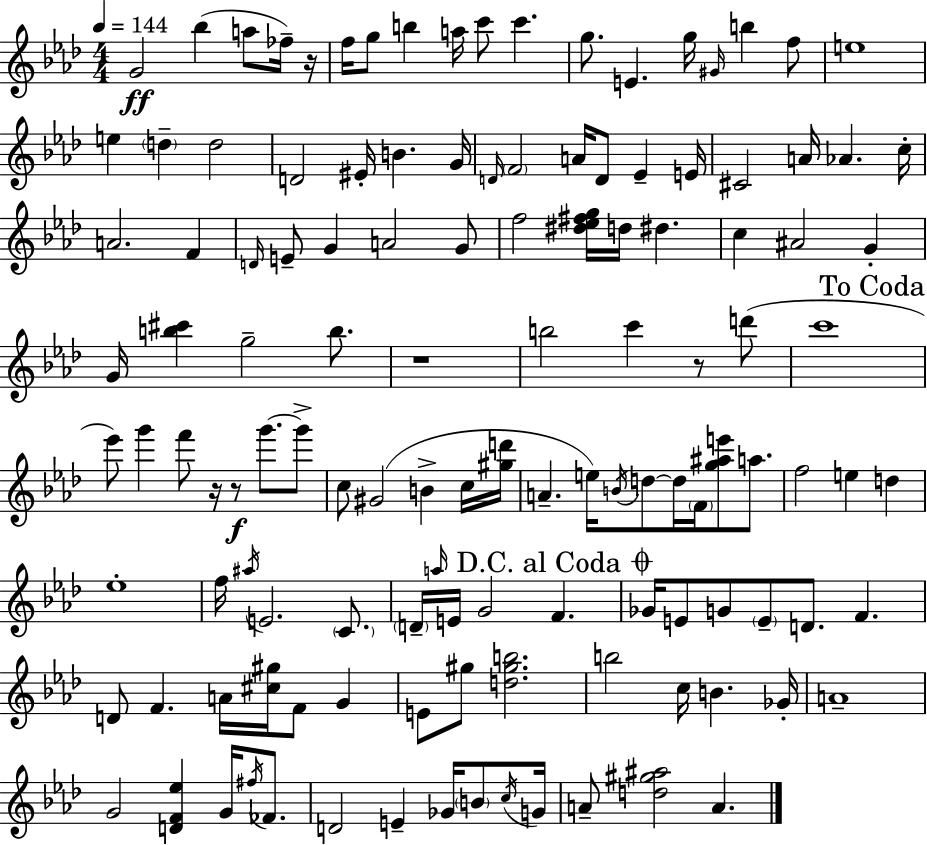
G4/h Bb5/q A5/e Fb5/s R/s F5/s G5/e B5/q A5/s C6/e C6/q. G5/e. E4/q. G5/s {G#4/s} B5/q F5/e E5/w E5/q D5/q D5/h D4/h E#4/s B4/q. G4/s {D4/s} F4/h A4/s D4/e Eb4/q E4/s C#4/h A4/s Ab4/q. C5/s A4/h. F4/q {D4/s} E4/e G4/q A4/h G4/e F5/h [D#5,Eb5,F#5,G5]/s D5/s D#5/q. C5/q A#4/h G4/q G4/s [B5,C#6]/q G5/h B5/e. R/w B5/h C6/q R/e D6/e C6/w Eb6/e G6/q F6/e R/s R/e G6/e. G6/e C5/e G#4/h B4/q C5/s [G#5,D6]/s A4/q. E5/s {B4/s} D5/e D5/s F4/s [G5,A#5,E6]/e A5/e. F5/h E5/q D5/q Eb5/w F5/s {A#5/s} E4/h. C4/e. D4/s {A5/s} E4/s G4/h F4/q. Gb4/s E4/e G4/e E4/e D4/e. F4/q. D4/e F4/q. A4/s [C#5,G#5]/s F4/e G4/q E4/e G#5/e [D5,G#5,B5]/h. B5/h C5/s B4/q. Gb4/s A4/w G4/h [D4,F4,Eb5]/q G4/s {F#5/s} Fb4/e. D4/h E4/q Gb4/s B4/e {C5/s} G4/s A4/e [D5,G#5,A#5]/h A4/q.